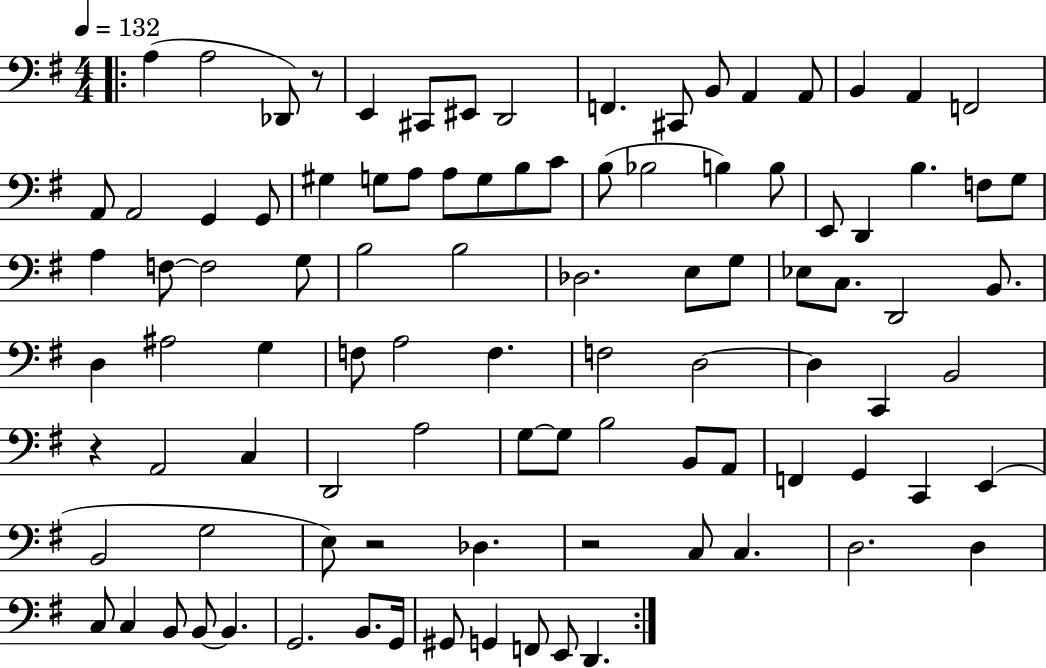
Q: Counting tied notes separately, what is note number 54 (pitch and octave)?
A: F3